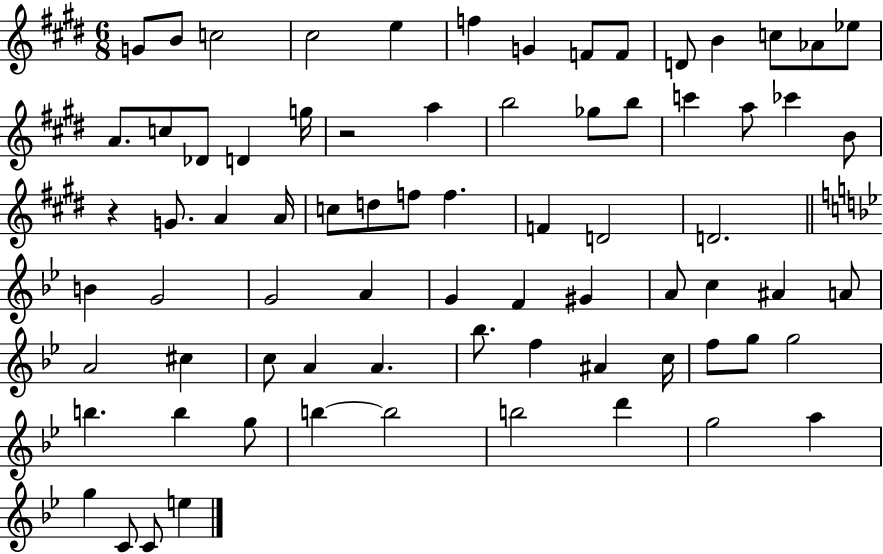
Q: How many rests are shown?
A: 2